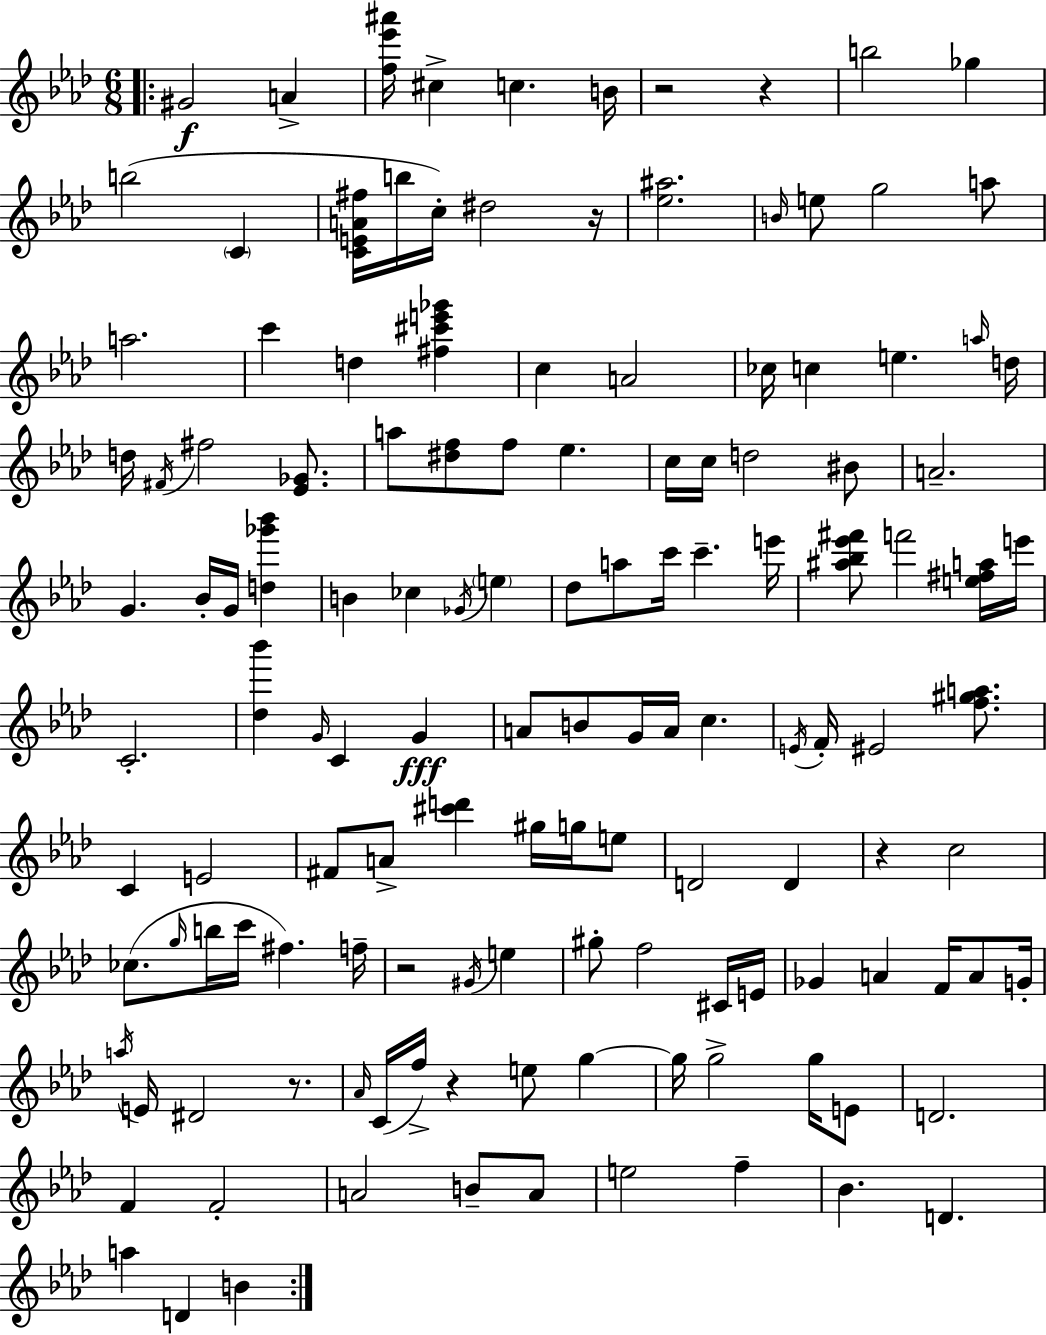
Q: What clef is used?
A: treble